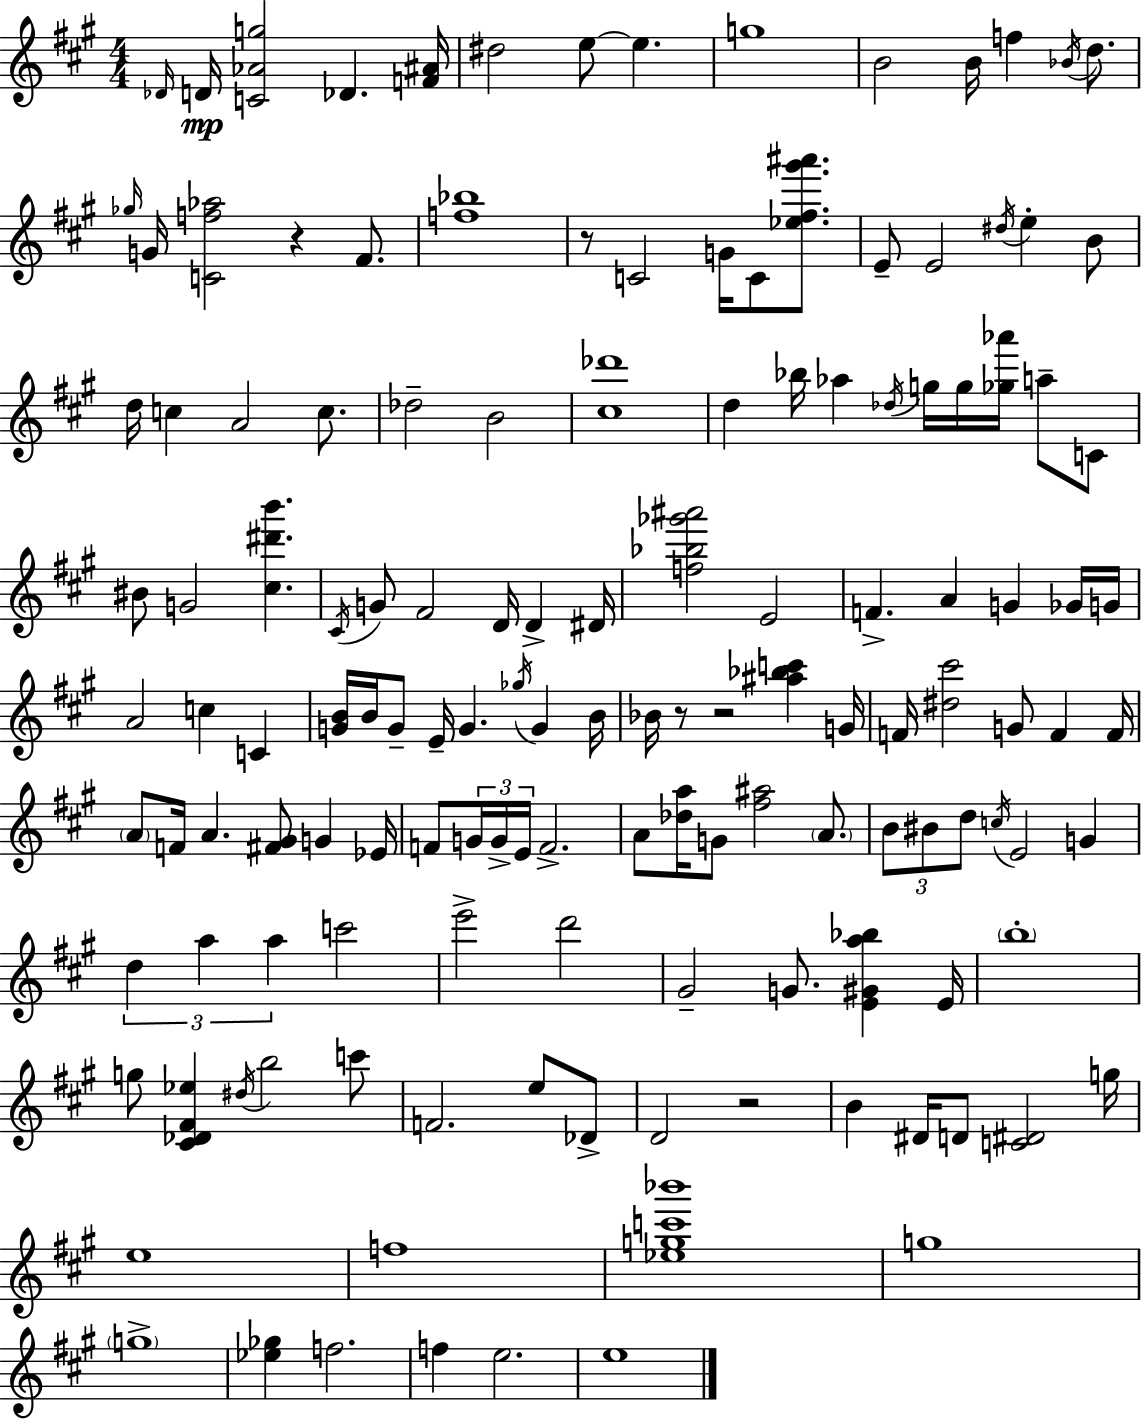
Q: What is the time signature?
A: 4/4